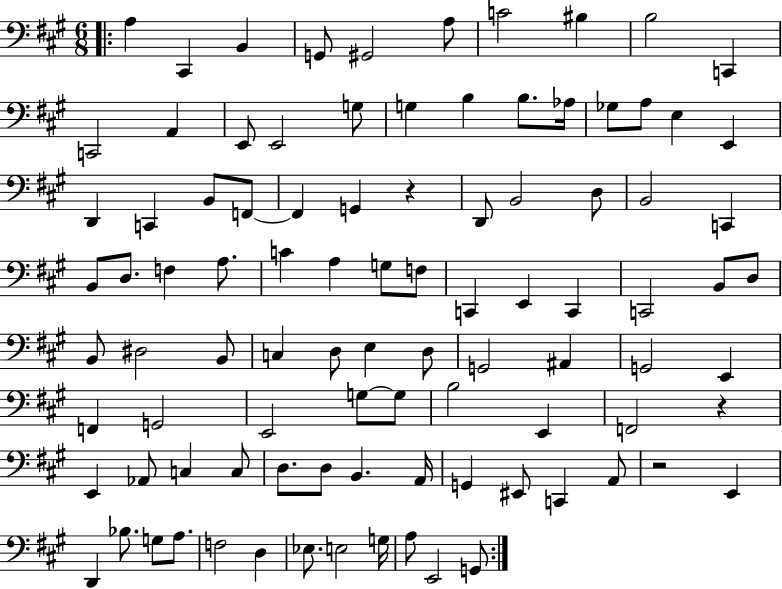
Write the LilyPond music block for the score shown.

{
  \clef bass
  \numericTimeSignature
  \time 6/8
  \key a \major
  \repeat volta 2 { \bar ".|:" a4 cis,4 b,4 | g,8 gis,2 a8 | c'2 bis4 | b2 c,4 | \break c,2 a,4 | e,8 e,2 g8 | g4 b4 b8. aes16 | ges8 a8 e4 e,4 | \break d,4 c,4 b,8 f,8~ | f,4 g,4 r4 | d,8 b,2 d8 | b,2 c,4 | \break b,8 d8. f4 a8. | c'4 a4 g8 f8 | c,4 e,4 c,4 | c,2 b,8 d8 | \break b,8 dis2 b,8 | c4 d8 e4 d8 | g,2 ais,4 | g,2 e,4 | \break f,4 g,2 | e,2 g8~ g8 | b2 e,4 | f,2 r4 | \break e,4 aes,8 c4 c8 | d8. d8 b,4. a,16 | g,4 eis,8 c,4 a,8 | r2 e,4 | \break d,4 bes8. g8 a8. | f2 d4 | ees8. e2 g16 | a8 e,2 g,8 | \break }
}